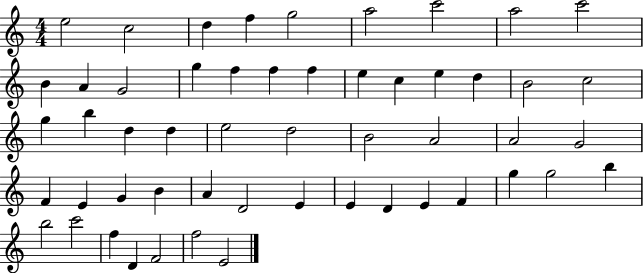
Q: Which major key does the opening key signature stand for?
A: C major